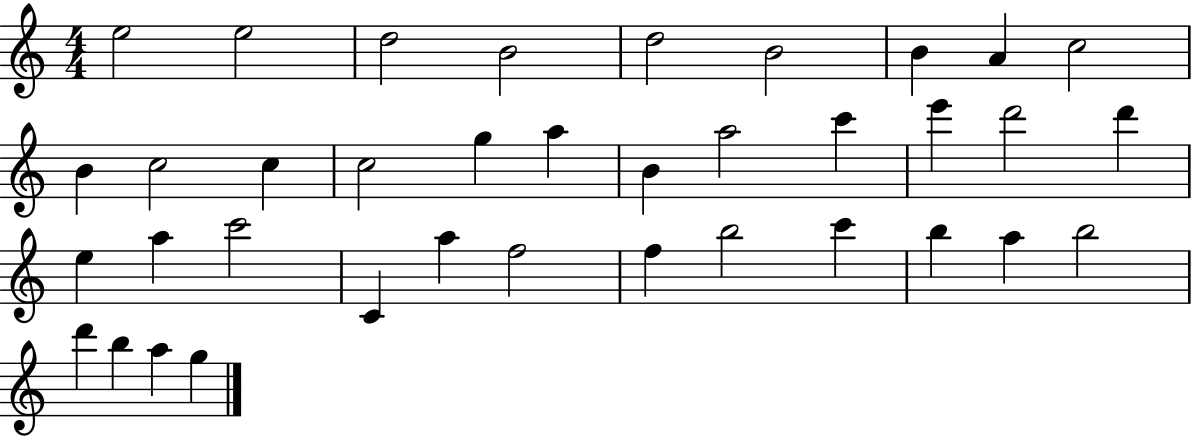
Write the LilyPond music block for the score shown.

{
  \clef treble
  \numericTimeSignature
  \time 4/4
  \key c \major
  e''2 e''2 | d''2 b'2 | d''2 b'2 | b'4 a'4 c''2 | \break b'4 c''2 c''4 | c''2 g''4 a''4 | b'4 a''2 c'''4 | e'''4 d'''2 d'''4 | \break e''4 a''4 c'''2 | c'4 a''4 f''2 | f''4 b''2 c'''4 | b''4 a''4 b''2 | \break d'''4 b''4 a''4 g''4 | \bar "|."
}